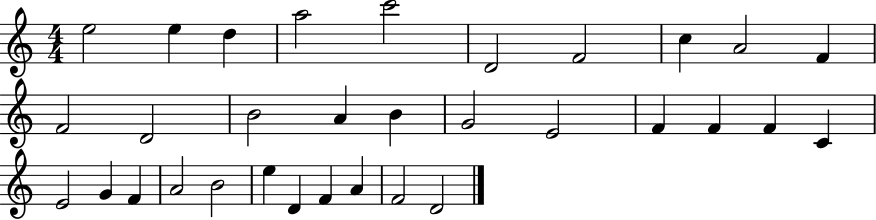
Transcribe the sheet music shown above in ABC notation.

X:1
T:
M:4/4
L:1/8
K:C
e4 e2 d2 | a4 c'4 | D4 F4 | c2 A4 F2 |
F4 D4 | B4 A2 B2 | G4 E4 | F2 F2 F2 C2 |
E4 G2 F2 | A4 B4 | e2 D2 F2 A2 | F4 D4 |]